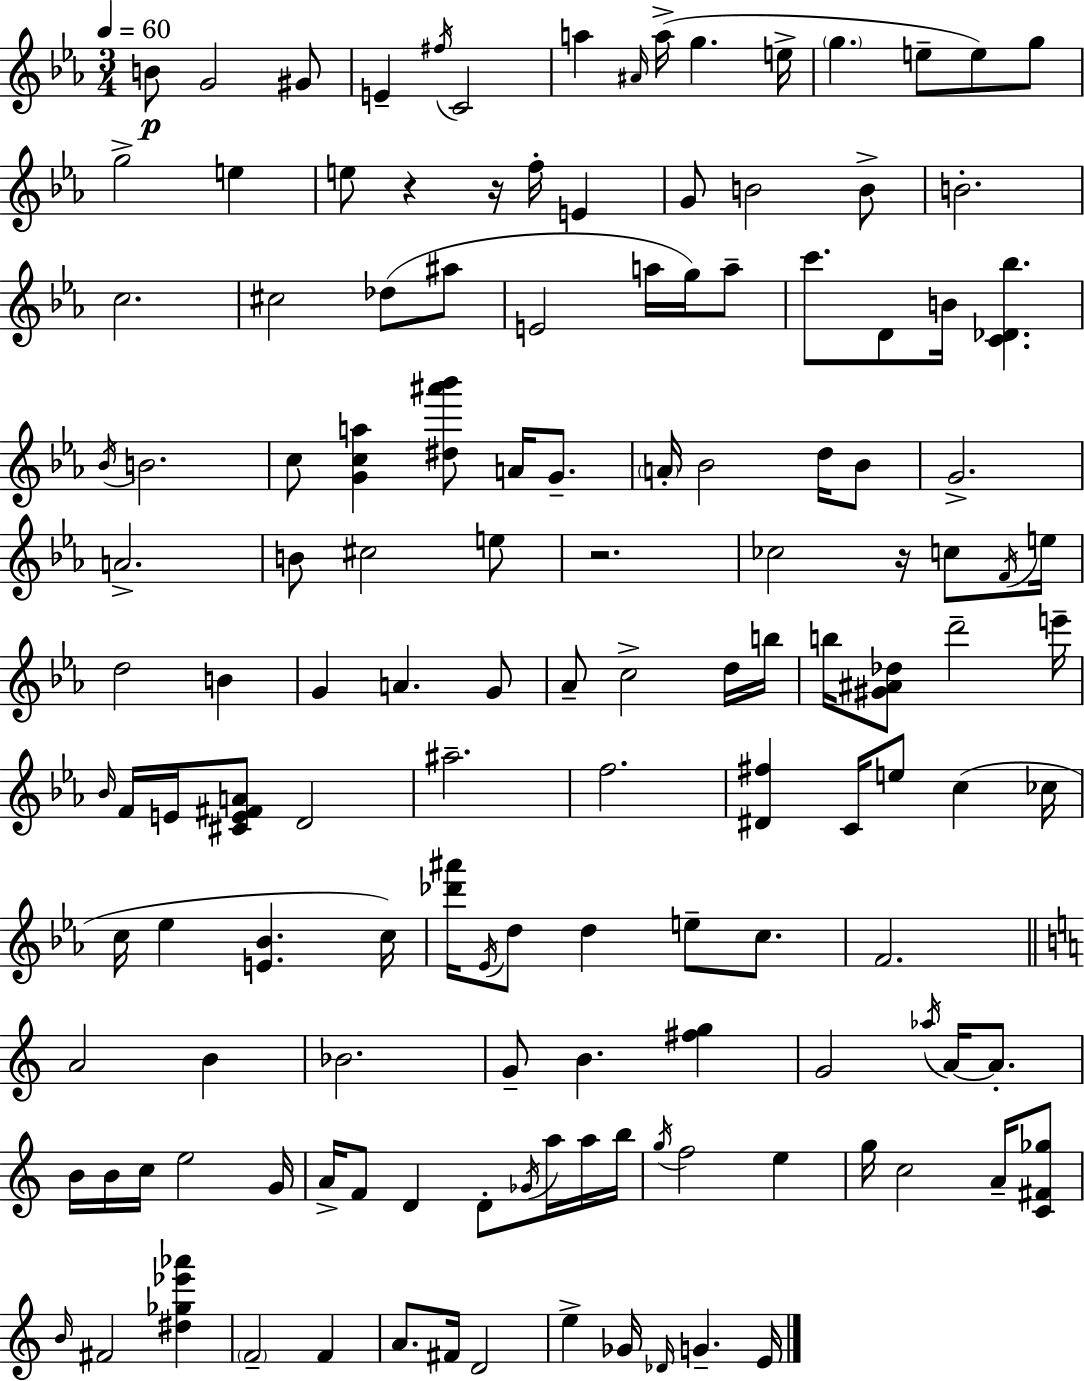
B4/e G4/h G#4/e E4/q {F#5/s} C4/h A5/q {A#4/s} A5/s G5/q. E5/s G5/q. E5/e E5/e G5/e G5/h E5/q E5/e R/q R/s F5/s E4/q G4/e B4/h B4/e B4/h. C5/h. C#5/h Db5/e A#5/e E4/h A5/s G5/s A5/e C6/e. D4/e B4/s [C4,Db4,Bb5]/q. {Bb4/s} B4/h. C5/e [G4,C5,A5]/q [D#5,A#6,Bb6]/e A4/s G4/e. A4/s Bb4/h D5/s Bb4/e G4/h. A4/h. B4/e C#5/h E5/e R/h. Cb5/h R/s C5/e {F4/s} E5/s D5/h B4/q G4/q A4/q. G4/e Ab4/e C5/h D5/s B5/s B5/s [G#4,A#4,Db5]/e D6/h E6/s {Bb4/s} F4/s E4/s [C#4,E4,F#4,A4]/e D4/h A#5/h. F5/h. [D#4,F#5]/q C4/s E5/e C5/q Cb5/s C5/s Eb5/q [E4,Bb4]/q. C5/s [Db6,A#6]/s {Eb4/s} D5/e D5/q E5/e C5/e. F4/h. A4/h B4/q Bb4/h. G4/e B4/q. [F#5,G5]/q G4/h {Ab5/s} A4/s A4/e. B4/s B4/s C5/s E5/h G4/s A4/s F4/e D4/q D4/e {Gb4/s} A5/s A5/s B5/s {G5/s} F5/h E5/q G5/s C5/h A4/s [C4,F#4,Gb5]/e {B4/s} F#4/h [D#5,Gb5,Eb6,Ab6]/q F4/h F4/q A4/e. F#4/s D4/h E5/q Gb4/s {Db4/s} G4/q. E4/s